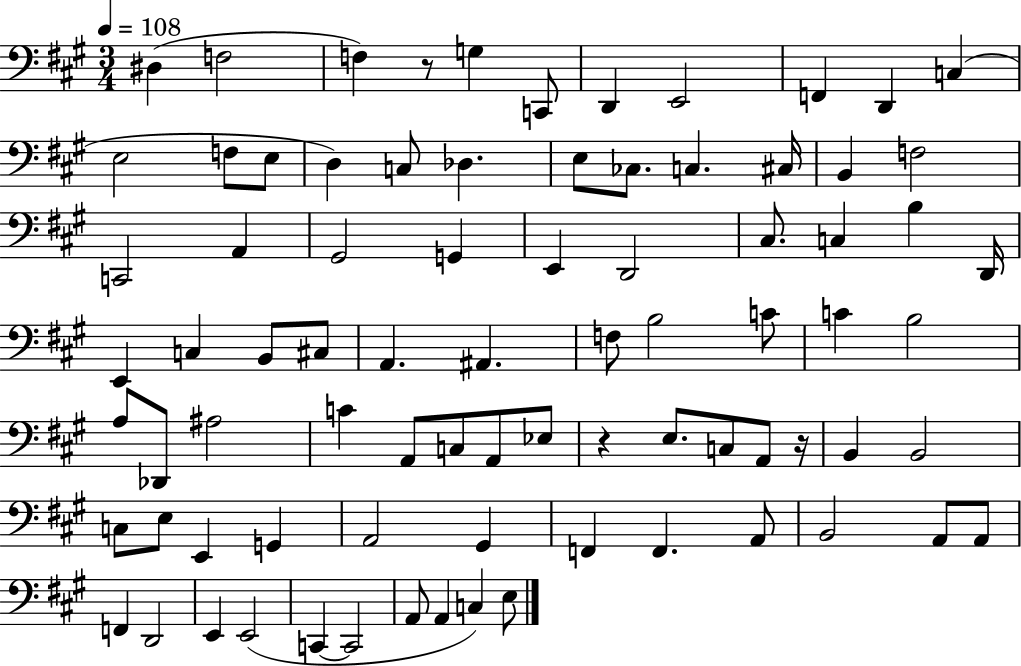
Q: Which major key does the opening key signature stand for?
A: A major